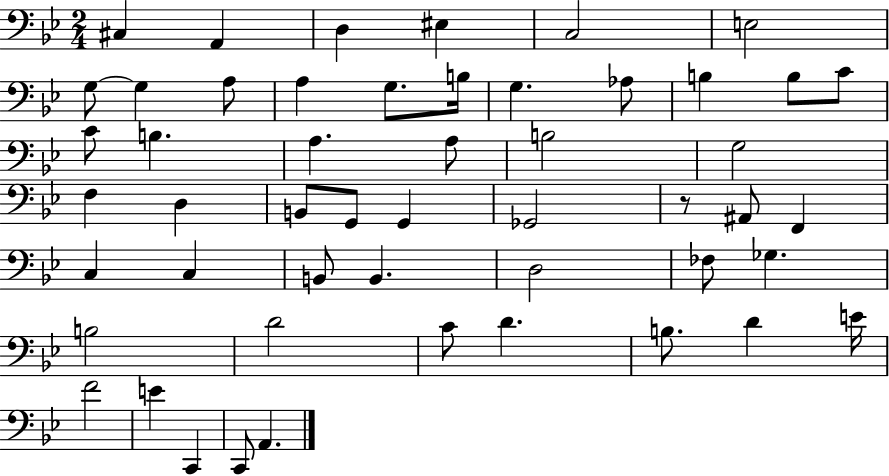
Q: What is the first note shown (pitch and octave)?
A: C#3